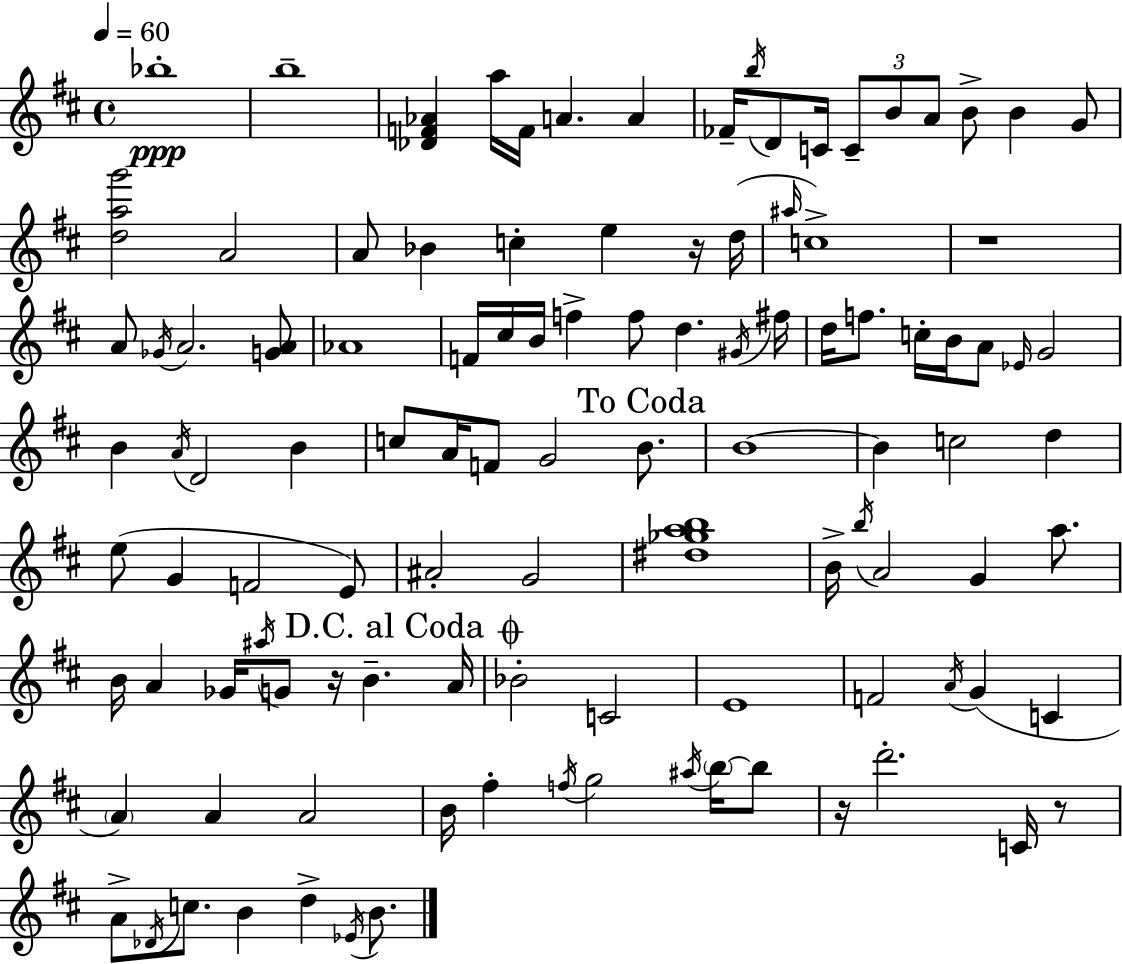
{
  \clef treble
  \time 4/4
  \defaultTimeSignature
  \key d \major
  \tempo 4 = 60
  bes''1-.\ppp | b''1-- | <des' f' aes'>4 a''16 f'16 a'4. a'4 | fes'16-- \acciaccatura { b''16 } d'8 c'16 \tuplet 3/2 { c'8-- b'8 a'8 } b'8-> b'4 g'8 | \break <d'' a'' g'''>2 a'2 | a'8 bes'4 c''4-. e''4 r16 d''16( | \grace { ais''16 } c''1->) | r1 | \break a'8 \acciaccatura { ges'16 } a'2. <g' a'>8 | aes'1 | f'16 cis''16 b'16 f''4-> f''8 d''4. \acciaccatura { gis'16 } fis''16 | d''16 f''8. c''16-. b'16 a'8 \grace { ees'16 } g'2 | \break b'4 \acciaccatura { a'16 } d'2 b'4 | c''8 a'16 f'8 g'2 b'8. | \once \override Score.RehearsalMark.break-visibility = #begin-of-line-invisible \once \override Score.RehearsalMark.self-alignment-X = #RIGHT \mark "To Coda" b'1~ | b'4 c''2 d''4 | \break e''8( g'4 f'2 e'8) | ais'2-. g'2 | <dis'' ges'' a'' b''>1 | b'16-> \acciaccatura { b''16 } a'2 g'4 a''8. | \break b'16 a'4 ges'16 \acciaccatura { ais''16 } g'8 r16 b'4.-- a'16 | \once \override Score.RehearsalMark.break-visibility = #begin-of-line-invisible \once \override Score.RehearsalMark.self-alignment-X = #RIGHT \mark "D.C. al Coda" <>^\markup { \musicglyph "scripts.coda" } bes'2-. c'2 | e'1 | f'2 \acciaccatura { a'16 } g'4( c'4 | \break \parenthesize a'4) a'4 a'2 | b'16 fis''4-. \acciaccatura { f''16 } g''2 \acciaccatura { ais''16 } \parenthesize b''16~ b''8 | r16 d'''2.-. c'16 r8 | a'8-> \acciaccatura { des'16 } c''8. b'4 d''4-> \acciaccatura { ees'16 } b'8. | \break \bar "|."
}